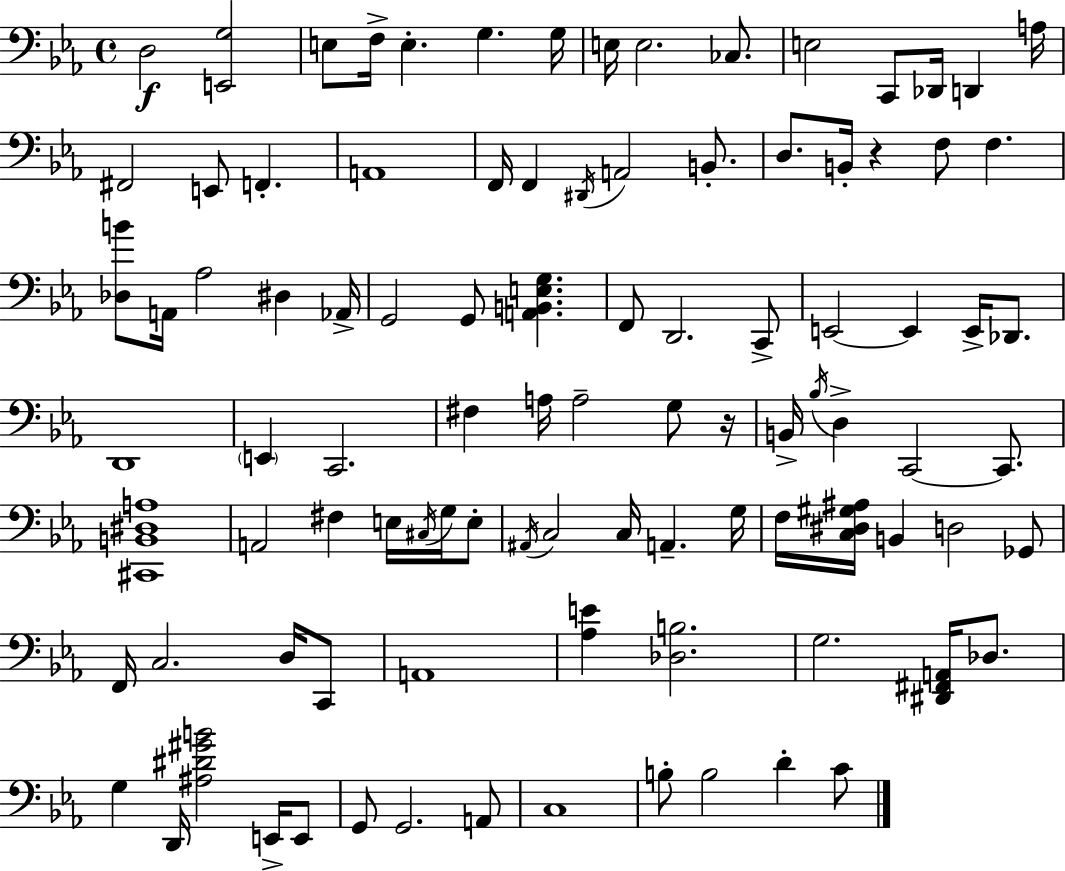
X:1
T:
M:C
L:1/8
K:Eb clef=bass
!f!D,4 [=E,,G,]4 | =E, !accent!F,/2 .=E,3 G,3 G,/2 | =E,/2 =E,6 _C,3/2 | =E,4 C,, _D,,/2 =D,,2 =A,/2 |
^F,,4 =E,, .=F,,3 | =A,,8 | F,,/2 F,,2 {/^D,,/2} =A,,4 .=B,,3/2 | D,3/2 .=B,,/2 z2 F, F,3 |
[_D,=B] =A,,/2 _A,4 ^D,2 !accent!_A,,/2 | G,,4 G,, [=A,,=B,,=E,G,]3 | F,, D,,6 !accent!C,, | =E,,4- =E,,2 !accent!=E,,/2 _D,,3/2 |
D,,8 | =E,,2 C,,6 | ^F,2 =A,/2 !tenuto!=A,4 G, z/2 | !accent!=B,,/2 {/_B,/2} !accent!D,2 C,,4- C,,3/2 |
[^C,,=B,,^D,=A,]8 | =A,,4 ^F,2 =E,/2 {/^C,/2} G,/2 .=E, | {/^A,,/2} C,4 C,/2 !tenuto!=A,,3 G,/2 | F,/2 [C,^D,^G,^A,]/2 =B,,2 =D,4 _G,, |
F,,/2 C,6 D,/2 C,, | =A,,8 | [A,=E]2 [_D,=B,]6 | G,6 [^D,,^F,,=A,,]/2 _D,3/2 |
G,2 D,,/2 [^A,^D^G=B]4 !accent!=E,,/2 =E,, | G,, G,,6 =A,, | C,8 | .=B, =B,4 .D2 C |]